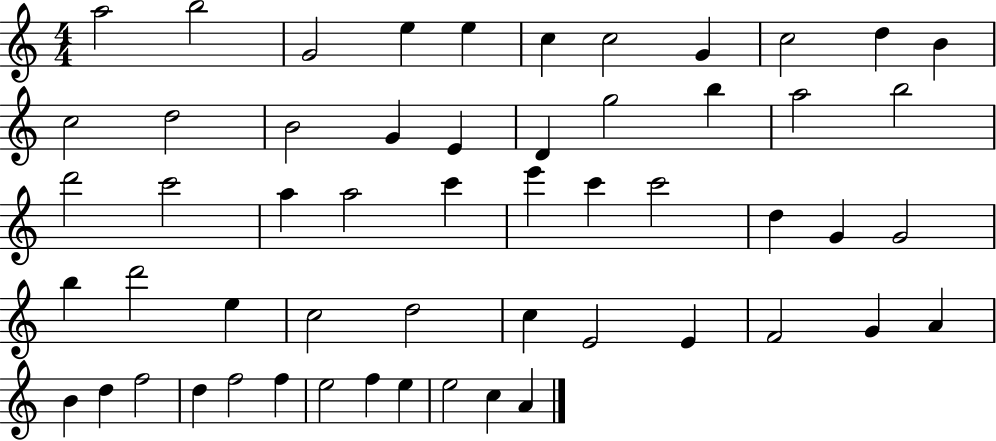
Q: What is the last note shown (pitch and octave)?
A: A4